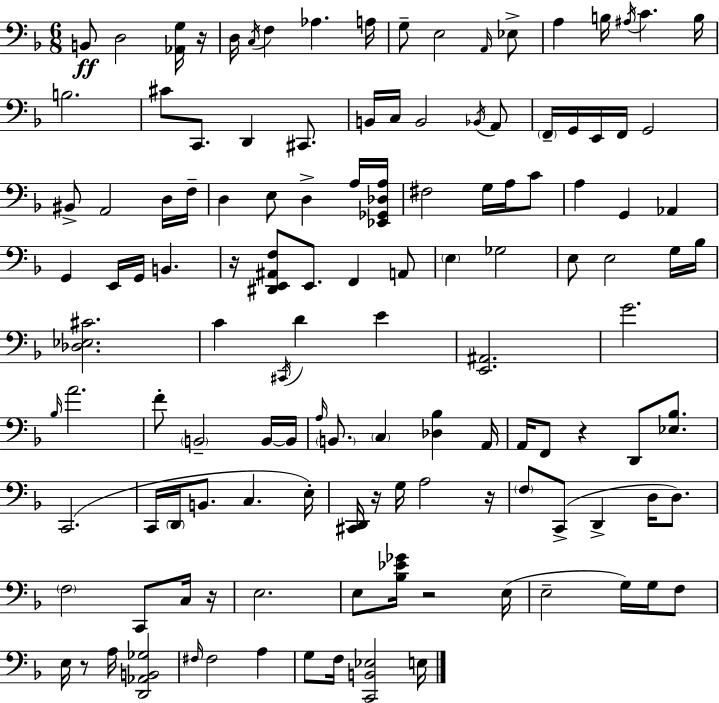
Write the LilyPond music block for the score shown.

{
  \clef bass
  \numericTimeSignature
  \time 6/8
  \key d \minor
  b,8\ff d2 <aes, g>16 r16 | d16 \acciaccatura { c16 } f4 aes4. a16 | g8-- e2 \grace { a,16 } ees8-> | a4 b16 \acciaccatura { ais16 } c'4. b16 | \break b2. | cis'8 c,8. d,4 cis,8. | b,16 c16 b,2 \acciaccatura { bes,16 } a,8 | \parenthesize f,16-- g,16 e,16 f,16 g,2 | \break bis,8-> a,2 d16 f16-- | d4 e8 d4-> a16 <ees, ges, des a>16 | fis2 g16 a16 c'8 | a4 g,4 aes,4 | \break g,4 e,16 g,16 b,4. | r16 <dis, e, ais, f>8 e,8. f,4 a,8 | \parenthesize e4 ges2 | e8 e2 g16 bes16 | \break <des ees cis'>2. | c'4 \acciaccatura { cis,16 } d'4 e'4 | <e, ais,>2. | g'2. | \break \grace { bes16 } a'2. | f'8-. \parenthesize b,2-- b,16~ b,16 | \grace { a16 } \parenthesize b,8. \parenthesize c4 <des bes>4 a,16 | a,16 f,8 r4 d,8 <ees bes>8. | \break c,2.( | c,16 \parenthesize d,16 b,8. c4. e16-.) | <cis, d,>16 r16 g16 a2 r16 | \parenthesize f8 c,8->( d,4-> d16 d8.) | \break \parenthesize f2 c,8 c16 r16 | e2. | e8 <bes ees' ges'>16 r2 e16( | e2-- g16) g16 f8 | \break e16 r8 a16 <d, aes, b, ges>2 | \grace { fis16 } fis2 a4 | g8 f16 <c, b, ees>2 e16 | \bar "|."
}